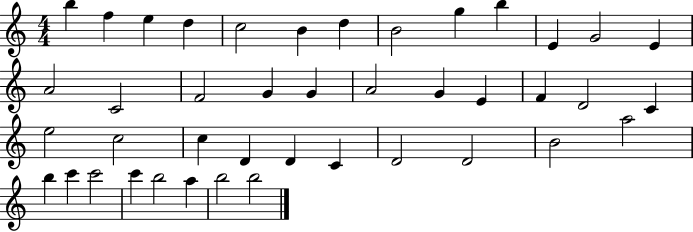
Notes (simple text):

B5/q F5/q E5/q D5/q C5/h B4/q D5/q B4/h G5/q B5/q E4/q G4/h E4/q A4/h C4/h F4/h G4/q G4/q A4/h G4/q E4/q F4/q D4/h C4/q E5/h C5/h C5/q D4/q D4/q C4/q D4/h D4/h B4/h A5/h B5/q C6/q C6/h C6/q B5/h A5/q B5/h B5/h